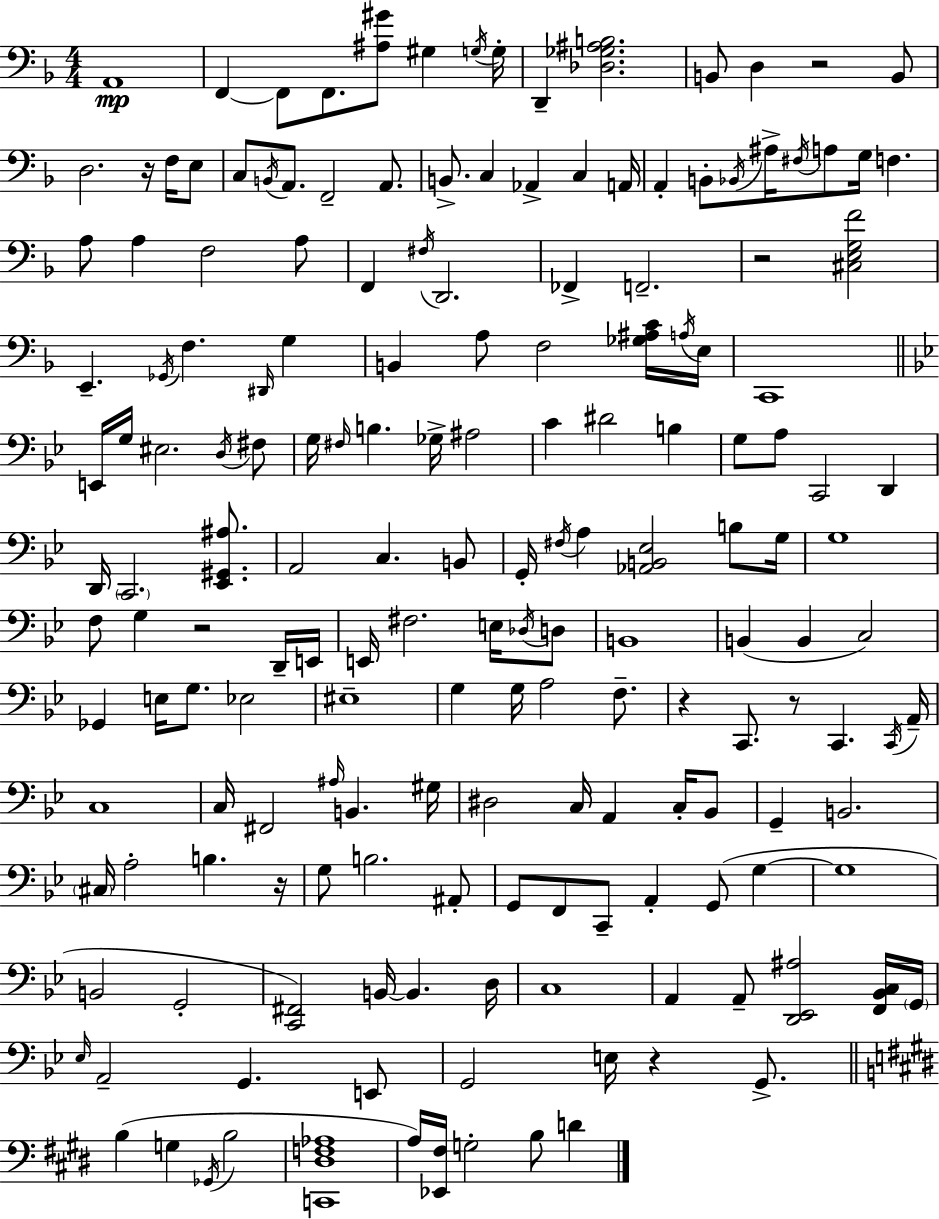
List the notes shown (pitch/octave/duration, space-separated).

A2/w F2/q F2/e F2/e. [A#3,G#4]/e G#3/q {G3/s} G3/s D2/q [Db3,Gb3,A#3,B3]/h. B2/e D3/q R/h B2/e D3/h. R/s F3/s E3/e C3/e {B2/s} A2/e. F2/h A2/e. B2/e. C3/q Ab2/q C3/q A2/s A2/q B2/e {Bb2/s} A#3/s {F#3/s} A3/e G3/s F3/q. A3/e A3/q F3/h A3/e F2/q {F#3/s} D2/h. Fb2/q F2/h. R/h [C#3,E3,G3,F4]/h E2/q. {Gb2/s} F3/q. {D#2/s} G3/q B2/q A3/e F3/h [Gb3,A#3,C4]/s {A3/s} E3/s C2/w E2/s G3/s E#3/h. {D3/s} F#3/e G3/s {F#3/s} B3/q. Gb3/s A#3/h C4/q D#4/h B3/q G3/e A3/e C2/h D2/q D2/s C2/h. [Eb2,G#2,A#3]/e. A2/h C3/q. B2/e G2/s {F#3/s} A3/q [Ab2,B2,Eb3]/h B3/e G3/s G3/w F3/e G3/q R/h D2/s E2/s E2/s F#3/h. E3/s {Db3/s} D3/e B2/w B2/q B2/q C3/h Gb2/q E3/s G3/e. Eb3/h E#3/w G3/q G3/s A3/h F3/e. R/q C2/e. R/e C2/q. {C2/s} A2/s C3/w C3/s F#2/h {A#3/s} B2/q. G#3/s D#3/h C3/s A2/q C3/s Bb2/e G2/q B2/h. C#3/s A3/h B3/q. R/s G3/e B3/h. A#2/e G2/e F2/e C2/e A2/q G2/e G3/q G3/w B2/h G2/h [C2,F#2]/h B2/s B2/q. D3/s C3/w A2/q A2/e [D2,Eb2,A#3]/h [F2,Bb2,C3]/s G2/s {Eb3/s} A2/h G2/q. E2/e G2/h E3/s R/q G2/e. B3/q G3/q {Gb2/s} B3/h [C2,D#3,F3,Ab3]/w A3/s [Eb2,F#3]/s G3/h B3/e D4/q